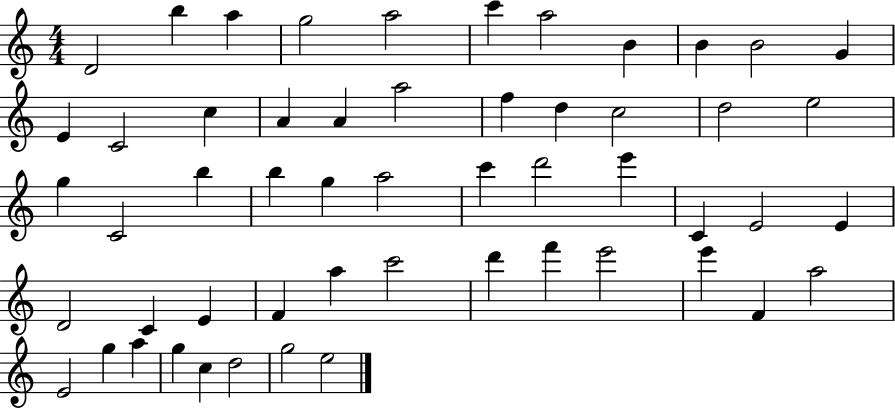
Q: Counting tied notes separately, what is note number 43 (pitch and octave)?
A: E6